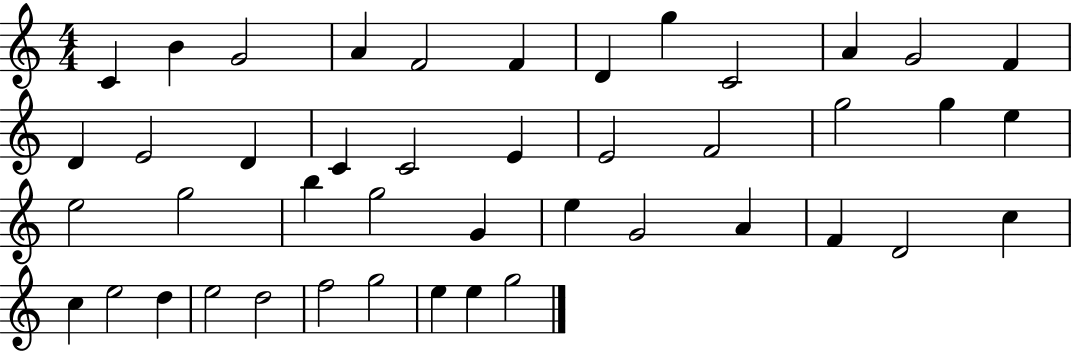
{
  \clef treble
  \numericTimeSignature
  \time 4/4
  \key c \major
  c'4 b'4 g'2 | a'4 f'2 f'4 | d'4 g''4 c'2 | a'4 g'2 f'4 | \break d'4 e'2 d'4 | c'4 c'2 e'4 | e'2 f'2 | g''2 g''4 e''4 | \break e''2 g''2 | b''4 g''2 g'4 | e''4 g'2 a'4 | f'4 d'2 c''4 | \break c''4 e''2 d''4 | e''2 d''2 | f''2 g''2 | e''4 e''4 g''2 | \break \bar "|."
}